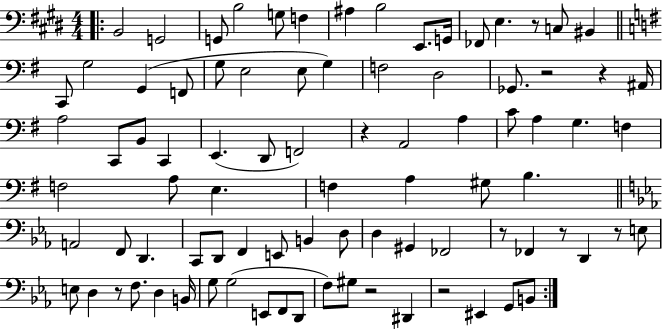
X:1
T:
M:4/4
L:1/8
K:E clef=bass
|: B,,4 =G,,4 | =G,, B,4 =G, =F,2 | ^A,2 B,4 E,,3/2 =G,,/2 | _F,, E,3 z =C, ^B,,2 ||
K:G clef=bass
C,, G,4 (G,,2 =F,, | G, E,4 E, G,2) | =F,4 D,4 | _G,,3/2 z4 z2 ^A,,/2 |
A,4 C,, B,, C,,2 | (E,,3 D,, =F,,4) | z2 A,,4 A,2 | C A,2 G,3 =F,2 |
=F,4 A, E,3 | =F,2 A,2 ^G, B,3 ||
K:Cm clef=bass
=A,,4 F,, D,,3 | C,, D,, F,,2 =E,, =B,,2 D, | D,2 ^G,,2 _F,,4 | z _F,,2 z D,,2 z =E, |
=E, D,2 z F,3/2 D,2 =B,,/2 | G, (G,4 =E,, F,, D,, | F,) ^G, z4 ^D,,2 | z4 ^E,,2 G,, =B,, :|